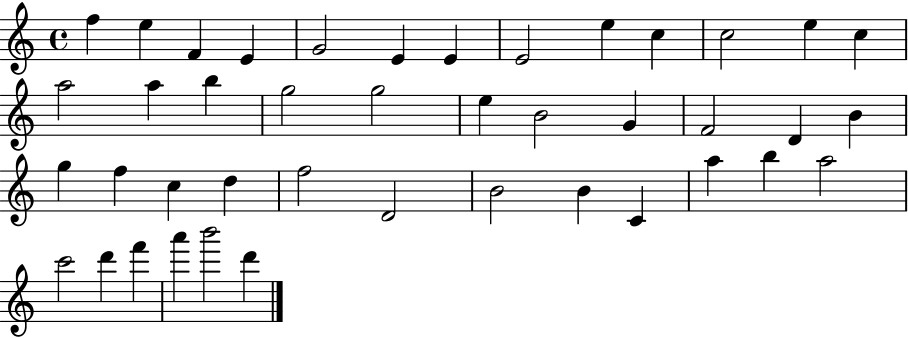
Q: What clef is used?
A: treble